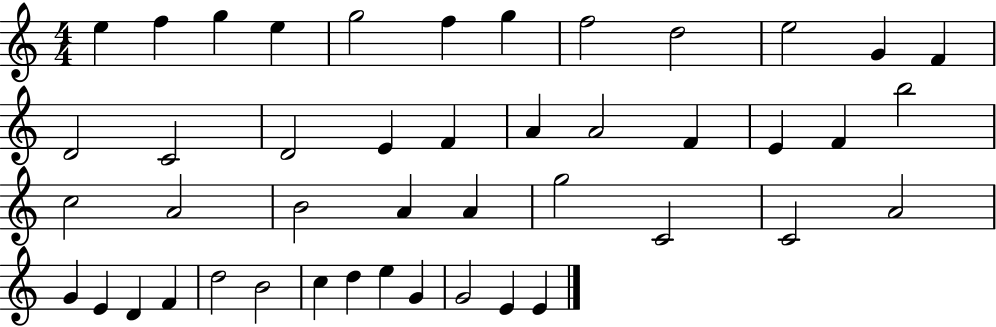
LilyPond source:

{
  \clef treble
  \numericTimeSignature
  \time 4/4
  \key c \major
  e''4 f''4 g''4 e''4 | g''2 f''4 g''4 | f''2 d''2 | e''2 g'4 f'4 | \break d'2 c'2 | d'2 e'4 f'4 | a'4 a'2 f'4 | e'4 f'4 b''2 | \break c''2 a'2 | b'2 a'4 a'4 | g''2 c'2 | c'2 a'2 | \break g'4 e'4 d'4 f'4 | d''2 b'2 | c''4 d''4 e''4 g'4 | g'2 e'4 e'4 | \break \bar "|."
}